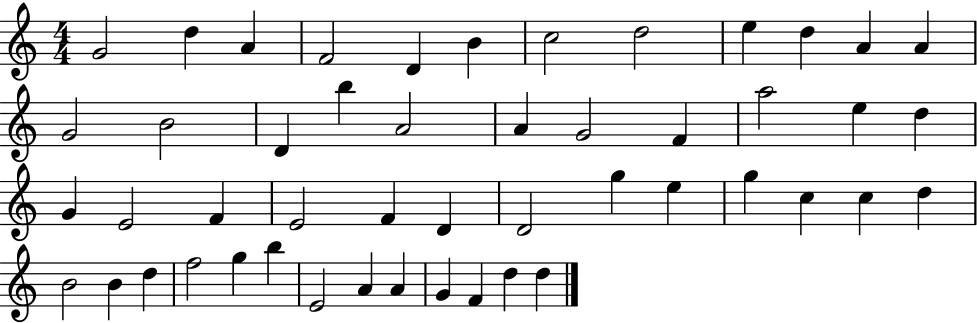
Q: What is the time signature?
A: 4/4